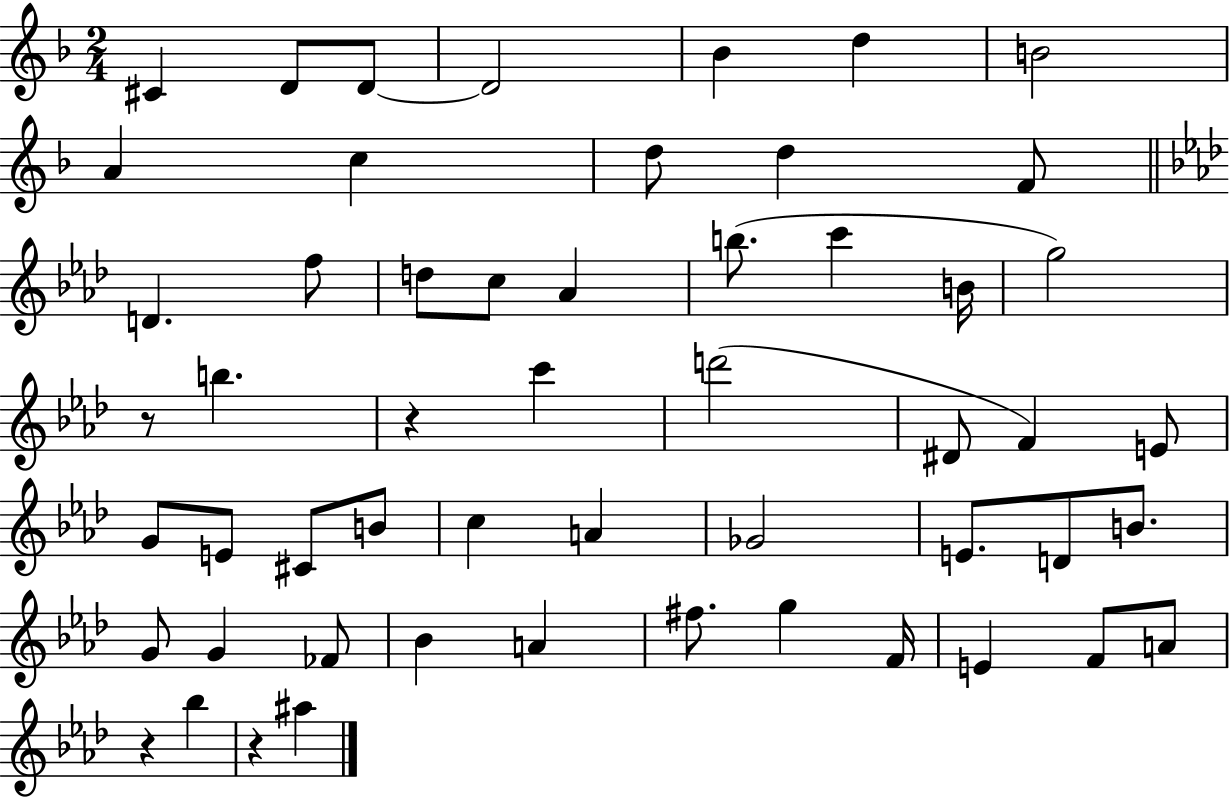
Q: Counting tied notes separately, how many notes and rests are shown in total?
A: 54